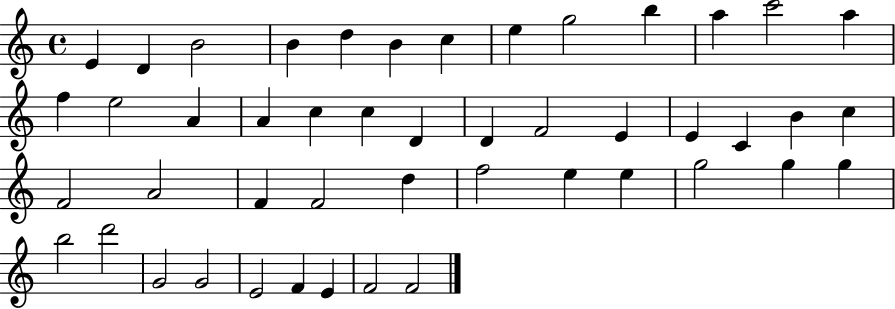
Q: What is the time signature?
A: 4/4